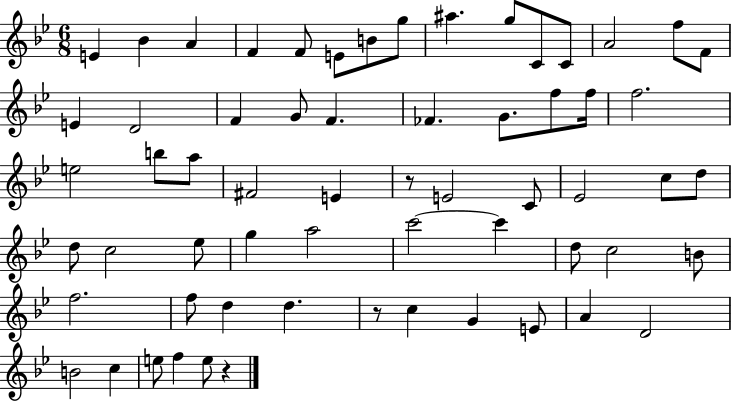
E4/q Bb4/q A4/q F4/q F4/e E4/e B4/e G5/e A#5/q. G5/e C4/e C4/e A4/h F5/e F4/e E4/q D4/h F4/q G4/e F4/q. Fb4/q. G4/e. F5/e F5/s F5/h. E5/h B5/e A5/e F#4/h E4/q R/e E4/h C4/e Eb4/h C5/e D5/e D5/e C5/h Eb5/e G5/q A5/h C6/h C6/q D5/e C5/h B4/e F5/h. F5/e D5/q D5/q. R/e C5/q G4/q E4/e A4/q D4/h B4/h C5/q E5/e F5/q E5/e R/q